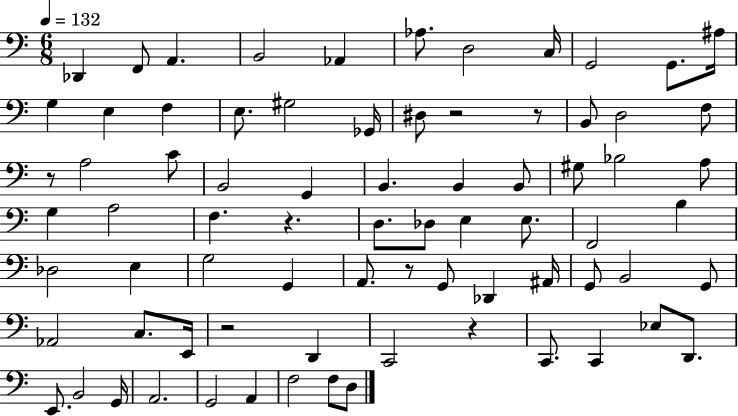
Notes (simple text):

Db2/q F2/e A2/q. B2/h Ab2/q Ab3/e. D3/h C3/s G2/h G2/e. A#3/s G3/q E3/q F3/q E3/e. G#3/h Gb2/s D#3/e R/h R/e B2/e D3/h F3/e R/e A3/h C4/e B2/h G2/q B2/q. B2/q B2/e G#3/e Bb3/h A3/e G3/q A3/h F3/q. R/q. D3/e. Db3/e E3/q E3/e. F2/h B3/q Db3/h E3/q G3/h G2/q A2/e. R/e G2/e Db2/q A#2/s G2/e B2/h G2/e Ab2/h C3/e. E2/s R/h D2/q C2/h R/q C2/e. C2/q Eb3/e D2/e. E2/e. B2/h G2/s A2/h. G2/h A2/q F3/h F3/e D3/e